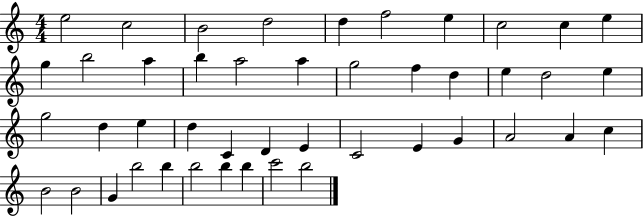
{
  \clef treble
  \numericTimeSignature
  \time 4/4
  \key c \major
  e''2 c''2 | b'2 d''2 | d''4 f''2 e''4 | c''2 c''4 e''4 | \break g''4 b''2 a''4 | b''4 a''2 a''4 | g''2 f''4 d''4 | e''4 d''2 e''4 | \break g''2 d''4 e''4 | d''4 c'4 d'4 e'4 | c'2 e'4 g'4 | a'2 a'4 c''4 | \break b'2 b'2 | g'4 b''2 b''4 | b''2 b''4 b''4 | c'''2 b''2 | \break \bar "|."
}